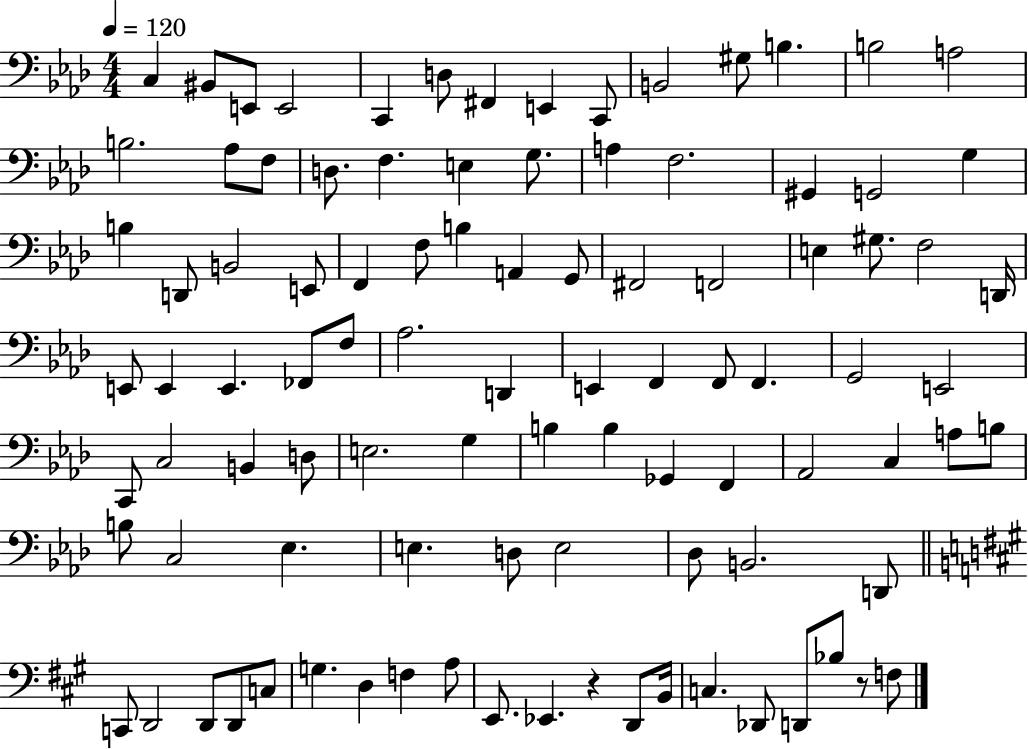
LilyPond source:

{
  \clef bass
  \numericTimeSignature
  \time 4/4
  \key aes \major
  \tempo 4 = 120
  c4 bis,8 e,8 e,2 | c,4 d8 fis,4 e,4 c,8 | b,2 gis8 b4. | b2 a2 | \break b2. aes8 f8 | d8. f4. e4 g8. | a4 f2. | gis,4 g,2 g4 | \break b4 d,8 b,2 e,8 | f,4 f8 b4 a,4 g,8 | fis,2 f,2 | e4 gis8. f2 d,16 | \break e,8 e,4 e,4. fes,8 f8 | aes2. d,4 | e,4 f,4 f,8 f,4. | g,2 e,2 | \break c,8 c2 b,4 d8 | e2. g4 | b4 b4 ges,4 f,4 | aes,2 c4 a8 b8 | \break b8 c2 ees4. | e4. d8 e2 | des8 b,2. d,8 | \bar "||" \break \key a \major c,8 d,2 d,8 d,8 c8 | g4. d4 f4 a8 | e,8. ees,4. r4 d,8 b,16 | c4. des,8 d,8 bes8 r8 f8 | \break \bar "|."
}